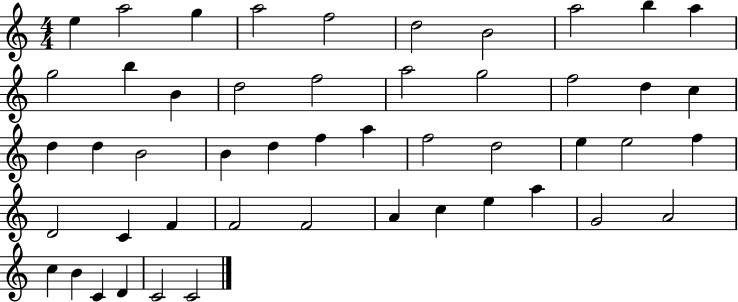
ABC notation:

X:1
T:
M:4/4
L:1/8
K:C
e2 a4 g2 | a4 f4 | d4 B4 | a4 b2 a2 |
g4 b2 B2 | d4 f4 | a4 g4 | f4 d2 c2 |
d2 d2 B4 | B2 d2 f2 a2 | f4 d4 | e2 e4 f2 |
D4 C2 F2 | F4 F4 | A2 c2 e2 a2 | G4 A4 |
c2 B2 C2 D2 | C4 C4 |]